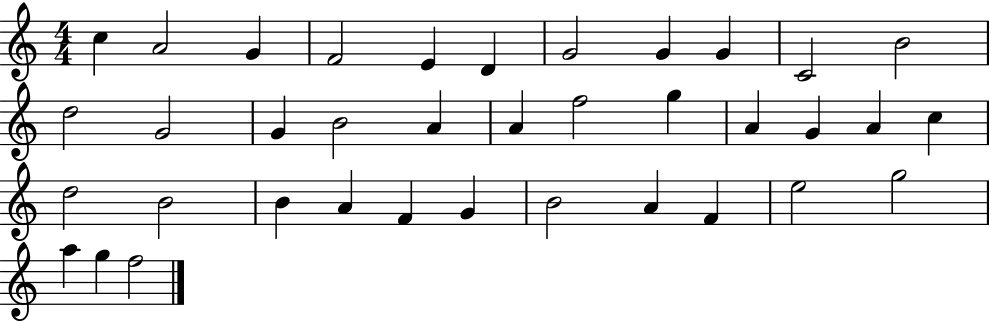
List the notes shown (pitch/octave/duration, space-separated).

C5/q A4/h G4/q F4/h E4/q D4/q G4/h G4/q G4/q C4/h B4/h D5/h G4/h G4/q B4/h A4/q A4/q F5/h G5/q A4/q G4/q A4/q C5/q D5/h B4/h B4/q A4/q F4/q G4/q B4/h A4/q F4/q E5/h G5/h A5/q G5/q F5/h